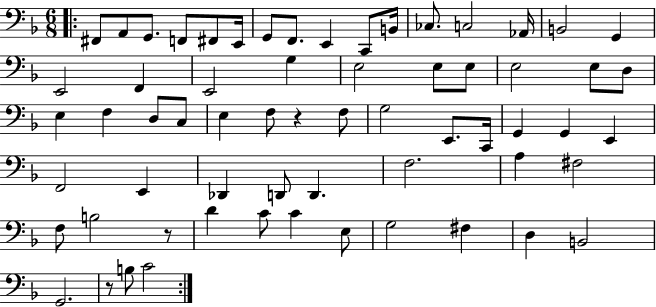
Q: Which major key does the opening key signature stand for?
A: F major